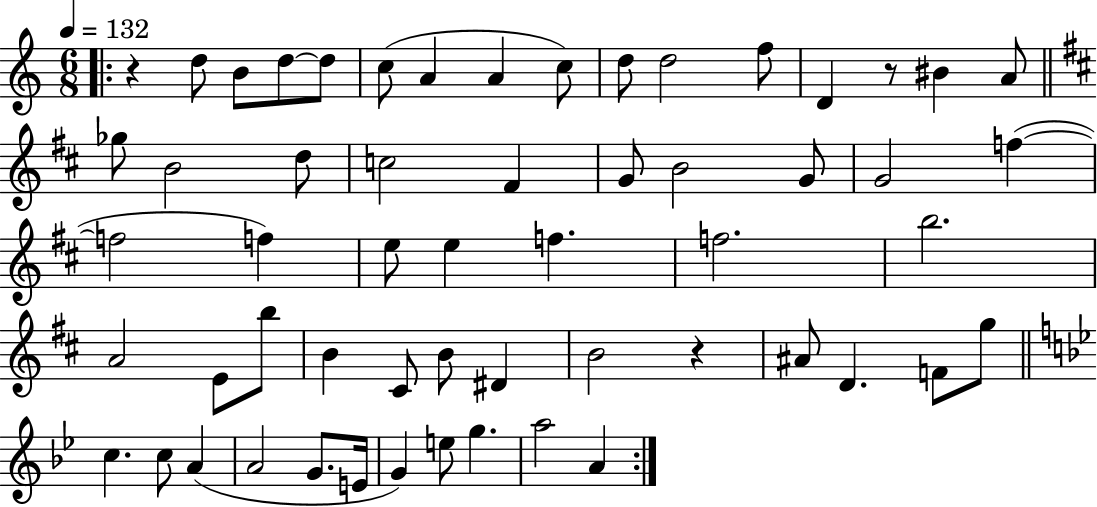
R/q D5/e B4/e D5/e D5/e C5/e A4/q A4/q C5/e D5/e D5/h F5/e D4/q R/e B#4/q A4/e Gb5/e B4/h D5/e C5/h F#4/q G4/e B4/h G4/e G4/h F5/q F5/h F5/q E5/e E5/q F5/q. F5/h. B5/h. A4/h E4/e B5/e B4/q C#4/e B4/e D#4/q B4/h R/q A#4/e D4/q. F4/e G5/e C5/q. C5/e A4/q A4/h G4/e. E4/s G4/q E5/e G5/q. A5/h A4/q